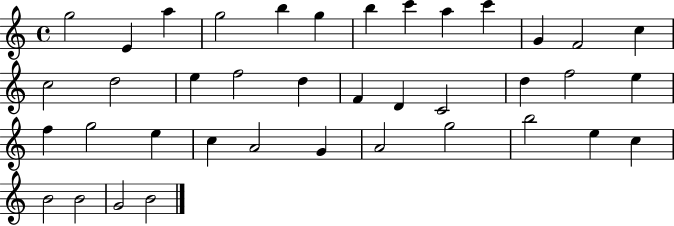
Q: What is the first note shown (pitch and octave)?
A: G5